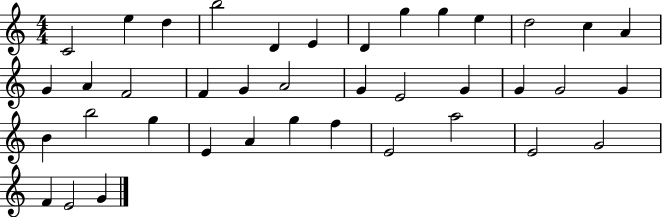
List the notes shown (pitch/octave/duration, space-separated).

C4/h E5/q D5/q B5/h D4/q E4/q D4/q G5/q G5/q E5/q D5/h C5/q A4/q G4/q A4/q F4/h F4/q G4/q A4/h G4/q E4/h G4/q G4/q G4/h G4/q B4/q B5/h G5/q E4/q A4/q G5/q F5/q E4/h A5/h E4/h G4/h F4/q E4/h G4/q